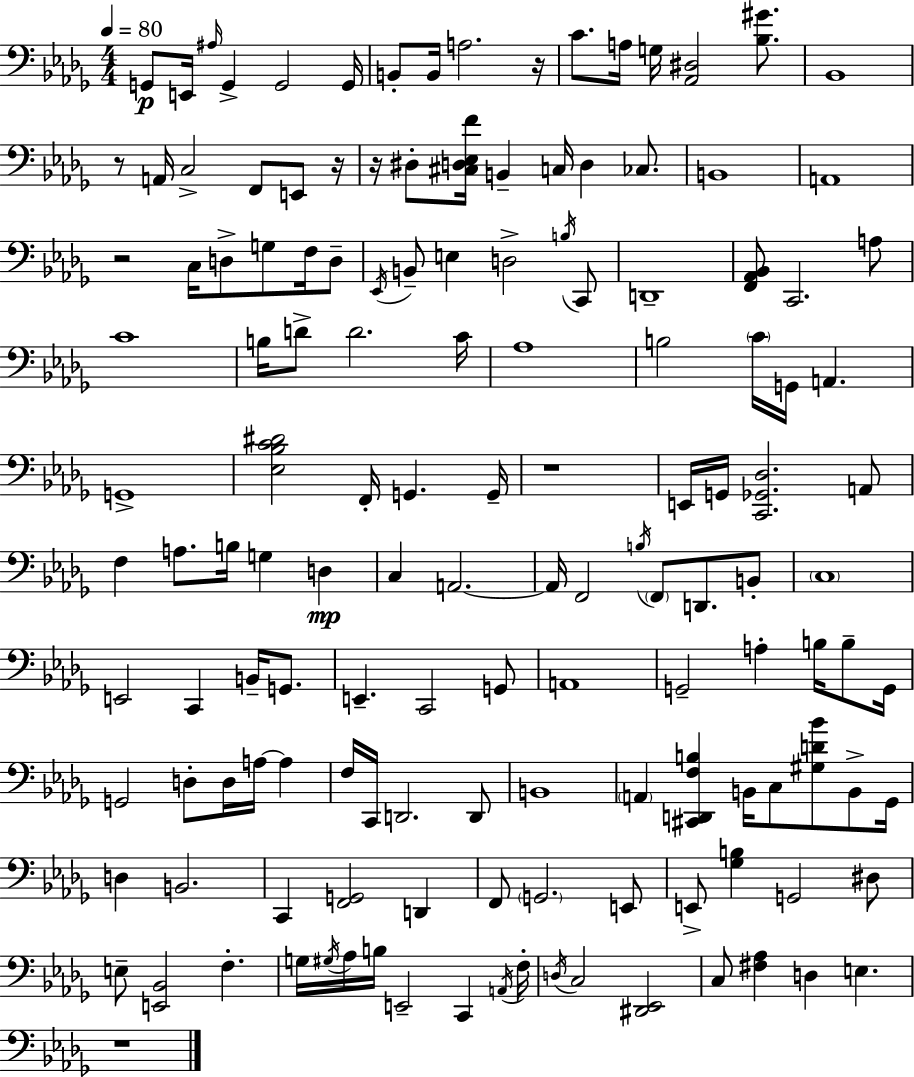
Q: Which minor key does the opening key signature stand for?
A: Bb minor